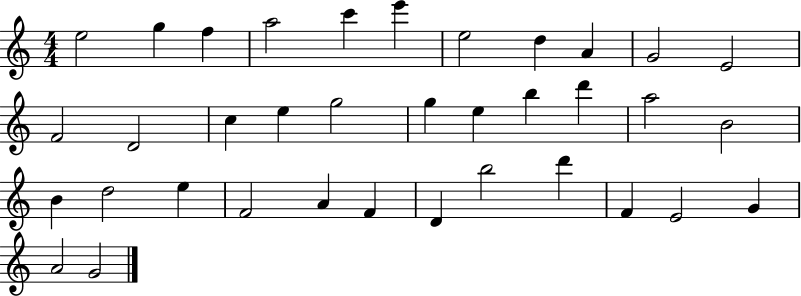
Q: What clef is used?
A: treble